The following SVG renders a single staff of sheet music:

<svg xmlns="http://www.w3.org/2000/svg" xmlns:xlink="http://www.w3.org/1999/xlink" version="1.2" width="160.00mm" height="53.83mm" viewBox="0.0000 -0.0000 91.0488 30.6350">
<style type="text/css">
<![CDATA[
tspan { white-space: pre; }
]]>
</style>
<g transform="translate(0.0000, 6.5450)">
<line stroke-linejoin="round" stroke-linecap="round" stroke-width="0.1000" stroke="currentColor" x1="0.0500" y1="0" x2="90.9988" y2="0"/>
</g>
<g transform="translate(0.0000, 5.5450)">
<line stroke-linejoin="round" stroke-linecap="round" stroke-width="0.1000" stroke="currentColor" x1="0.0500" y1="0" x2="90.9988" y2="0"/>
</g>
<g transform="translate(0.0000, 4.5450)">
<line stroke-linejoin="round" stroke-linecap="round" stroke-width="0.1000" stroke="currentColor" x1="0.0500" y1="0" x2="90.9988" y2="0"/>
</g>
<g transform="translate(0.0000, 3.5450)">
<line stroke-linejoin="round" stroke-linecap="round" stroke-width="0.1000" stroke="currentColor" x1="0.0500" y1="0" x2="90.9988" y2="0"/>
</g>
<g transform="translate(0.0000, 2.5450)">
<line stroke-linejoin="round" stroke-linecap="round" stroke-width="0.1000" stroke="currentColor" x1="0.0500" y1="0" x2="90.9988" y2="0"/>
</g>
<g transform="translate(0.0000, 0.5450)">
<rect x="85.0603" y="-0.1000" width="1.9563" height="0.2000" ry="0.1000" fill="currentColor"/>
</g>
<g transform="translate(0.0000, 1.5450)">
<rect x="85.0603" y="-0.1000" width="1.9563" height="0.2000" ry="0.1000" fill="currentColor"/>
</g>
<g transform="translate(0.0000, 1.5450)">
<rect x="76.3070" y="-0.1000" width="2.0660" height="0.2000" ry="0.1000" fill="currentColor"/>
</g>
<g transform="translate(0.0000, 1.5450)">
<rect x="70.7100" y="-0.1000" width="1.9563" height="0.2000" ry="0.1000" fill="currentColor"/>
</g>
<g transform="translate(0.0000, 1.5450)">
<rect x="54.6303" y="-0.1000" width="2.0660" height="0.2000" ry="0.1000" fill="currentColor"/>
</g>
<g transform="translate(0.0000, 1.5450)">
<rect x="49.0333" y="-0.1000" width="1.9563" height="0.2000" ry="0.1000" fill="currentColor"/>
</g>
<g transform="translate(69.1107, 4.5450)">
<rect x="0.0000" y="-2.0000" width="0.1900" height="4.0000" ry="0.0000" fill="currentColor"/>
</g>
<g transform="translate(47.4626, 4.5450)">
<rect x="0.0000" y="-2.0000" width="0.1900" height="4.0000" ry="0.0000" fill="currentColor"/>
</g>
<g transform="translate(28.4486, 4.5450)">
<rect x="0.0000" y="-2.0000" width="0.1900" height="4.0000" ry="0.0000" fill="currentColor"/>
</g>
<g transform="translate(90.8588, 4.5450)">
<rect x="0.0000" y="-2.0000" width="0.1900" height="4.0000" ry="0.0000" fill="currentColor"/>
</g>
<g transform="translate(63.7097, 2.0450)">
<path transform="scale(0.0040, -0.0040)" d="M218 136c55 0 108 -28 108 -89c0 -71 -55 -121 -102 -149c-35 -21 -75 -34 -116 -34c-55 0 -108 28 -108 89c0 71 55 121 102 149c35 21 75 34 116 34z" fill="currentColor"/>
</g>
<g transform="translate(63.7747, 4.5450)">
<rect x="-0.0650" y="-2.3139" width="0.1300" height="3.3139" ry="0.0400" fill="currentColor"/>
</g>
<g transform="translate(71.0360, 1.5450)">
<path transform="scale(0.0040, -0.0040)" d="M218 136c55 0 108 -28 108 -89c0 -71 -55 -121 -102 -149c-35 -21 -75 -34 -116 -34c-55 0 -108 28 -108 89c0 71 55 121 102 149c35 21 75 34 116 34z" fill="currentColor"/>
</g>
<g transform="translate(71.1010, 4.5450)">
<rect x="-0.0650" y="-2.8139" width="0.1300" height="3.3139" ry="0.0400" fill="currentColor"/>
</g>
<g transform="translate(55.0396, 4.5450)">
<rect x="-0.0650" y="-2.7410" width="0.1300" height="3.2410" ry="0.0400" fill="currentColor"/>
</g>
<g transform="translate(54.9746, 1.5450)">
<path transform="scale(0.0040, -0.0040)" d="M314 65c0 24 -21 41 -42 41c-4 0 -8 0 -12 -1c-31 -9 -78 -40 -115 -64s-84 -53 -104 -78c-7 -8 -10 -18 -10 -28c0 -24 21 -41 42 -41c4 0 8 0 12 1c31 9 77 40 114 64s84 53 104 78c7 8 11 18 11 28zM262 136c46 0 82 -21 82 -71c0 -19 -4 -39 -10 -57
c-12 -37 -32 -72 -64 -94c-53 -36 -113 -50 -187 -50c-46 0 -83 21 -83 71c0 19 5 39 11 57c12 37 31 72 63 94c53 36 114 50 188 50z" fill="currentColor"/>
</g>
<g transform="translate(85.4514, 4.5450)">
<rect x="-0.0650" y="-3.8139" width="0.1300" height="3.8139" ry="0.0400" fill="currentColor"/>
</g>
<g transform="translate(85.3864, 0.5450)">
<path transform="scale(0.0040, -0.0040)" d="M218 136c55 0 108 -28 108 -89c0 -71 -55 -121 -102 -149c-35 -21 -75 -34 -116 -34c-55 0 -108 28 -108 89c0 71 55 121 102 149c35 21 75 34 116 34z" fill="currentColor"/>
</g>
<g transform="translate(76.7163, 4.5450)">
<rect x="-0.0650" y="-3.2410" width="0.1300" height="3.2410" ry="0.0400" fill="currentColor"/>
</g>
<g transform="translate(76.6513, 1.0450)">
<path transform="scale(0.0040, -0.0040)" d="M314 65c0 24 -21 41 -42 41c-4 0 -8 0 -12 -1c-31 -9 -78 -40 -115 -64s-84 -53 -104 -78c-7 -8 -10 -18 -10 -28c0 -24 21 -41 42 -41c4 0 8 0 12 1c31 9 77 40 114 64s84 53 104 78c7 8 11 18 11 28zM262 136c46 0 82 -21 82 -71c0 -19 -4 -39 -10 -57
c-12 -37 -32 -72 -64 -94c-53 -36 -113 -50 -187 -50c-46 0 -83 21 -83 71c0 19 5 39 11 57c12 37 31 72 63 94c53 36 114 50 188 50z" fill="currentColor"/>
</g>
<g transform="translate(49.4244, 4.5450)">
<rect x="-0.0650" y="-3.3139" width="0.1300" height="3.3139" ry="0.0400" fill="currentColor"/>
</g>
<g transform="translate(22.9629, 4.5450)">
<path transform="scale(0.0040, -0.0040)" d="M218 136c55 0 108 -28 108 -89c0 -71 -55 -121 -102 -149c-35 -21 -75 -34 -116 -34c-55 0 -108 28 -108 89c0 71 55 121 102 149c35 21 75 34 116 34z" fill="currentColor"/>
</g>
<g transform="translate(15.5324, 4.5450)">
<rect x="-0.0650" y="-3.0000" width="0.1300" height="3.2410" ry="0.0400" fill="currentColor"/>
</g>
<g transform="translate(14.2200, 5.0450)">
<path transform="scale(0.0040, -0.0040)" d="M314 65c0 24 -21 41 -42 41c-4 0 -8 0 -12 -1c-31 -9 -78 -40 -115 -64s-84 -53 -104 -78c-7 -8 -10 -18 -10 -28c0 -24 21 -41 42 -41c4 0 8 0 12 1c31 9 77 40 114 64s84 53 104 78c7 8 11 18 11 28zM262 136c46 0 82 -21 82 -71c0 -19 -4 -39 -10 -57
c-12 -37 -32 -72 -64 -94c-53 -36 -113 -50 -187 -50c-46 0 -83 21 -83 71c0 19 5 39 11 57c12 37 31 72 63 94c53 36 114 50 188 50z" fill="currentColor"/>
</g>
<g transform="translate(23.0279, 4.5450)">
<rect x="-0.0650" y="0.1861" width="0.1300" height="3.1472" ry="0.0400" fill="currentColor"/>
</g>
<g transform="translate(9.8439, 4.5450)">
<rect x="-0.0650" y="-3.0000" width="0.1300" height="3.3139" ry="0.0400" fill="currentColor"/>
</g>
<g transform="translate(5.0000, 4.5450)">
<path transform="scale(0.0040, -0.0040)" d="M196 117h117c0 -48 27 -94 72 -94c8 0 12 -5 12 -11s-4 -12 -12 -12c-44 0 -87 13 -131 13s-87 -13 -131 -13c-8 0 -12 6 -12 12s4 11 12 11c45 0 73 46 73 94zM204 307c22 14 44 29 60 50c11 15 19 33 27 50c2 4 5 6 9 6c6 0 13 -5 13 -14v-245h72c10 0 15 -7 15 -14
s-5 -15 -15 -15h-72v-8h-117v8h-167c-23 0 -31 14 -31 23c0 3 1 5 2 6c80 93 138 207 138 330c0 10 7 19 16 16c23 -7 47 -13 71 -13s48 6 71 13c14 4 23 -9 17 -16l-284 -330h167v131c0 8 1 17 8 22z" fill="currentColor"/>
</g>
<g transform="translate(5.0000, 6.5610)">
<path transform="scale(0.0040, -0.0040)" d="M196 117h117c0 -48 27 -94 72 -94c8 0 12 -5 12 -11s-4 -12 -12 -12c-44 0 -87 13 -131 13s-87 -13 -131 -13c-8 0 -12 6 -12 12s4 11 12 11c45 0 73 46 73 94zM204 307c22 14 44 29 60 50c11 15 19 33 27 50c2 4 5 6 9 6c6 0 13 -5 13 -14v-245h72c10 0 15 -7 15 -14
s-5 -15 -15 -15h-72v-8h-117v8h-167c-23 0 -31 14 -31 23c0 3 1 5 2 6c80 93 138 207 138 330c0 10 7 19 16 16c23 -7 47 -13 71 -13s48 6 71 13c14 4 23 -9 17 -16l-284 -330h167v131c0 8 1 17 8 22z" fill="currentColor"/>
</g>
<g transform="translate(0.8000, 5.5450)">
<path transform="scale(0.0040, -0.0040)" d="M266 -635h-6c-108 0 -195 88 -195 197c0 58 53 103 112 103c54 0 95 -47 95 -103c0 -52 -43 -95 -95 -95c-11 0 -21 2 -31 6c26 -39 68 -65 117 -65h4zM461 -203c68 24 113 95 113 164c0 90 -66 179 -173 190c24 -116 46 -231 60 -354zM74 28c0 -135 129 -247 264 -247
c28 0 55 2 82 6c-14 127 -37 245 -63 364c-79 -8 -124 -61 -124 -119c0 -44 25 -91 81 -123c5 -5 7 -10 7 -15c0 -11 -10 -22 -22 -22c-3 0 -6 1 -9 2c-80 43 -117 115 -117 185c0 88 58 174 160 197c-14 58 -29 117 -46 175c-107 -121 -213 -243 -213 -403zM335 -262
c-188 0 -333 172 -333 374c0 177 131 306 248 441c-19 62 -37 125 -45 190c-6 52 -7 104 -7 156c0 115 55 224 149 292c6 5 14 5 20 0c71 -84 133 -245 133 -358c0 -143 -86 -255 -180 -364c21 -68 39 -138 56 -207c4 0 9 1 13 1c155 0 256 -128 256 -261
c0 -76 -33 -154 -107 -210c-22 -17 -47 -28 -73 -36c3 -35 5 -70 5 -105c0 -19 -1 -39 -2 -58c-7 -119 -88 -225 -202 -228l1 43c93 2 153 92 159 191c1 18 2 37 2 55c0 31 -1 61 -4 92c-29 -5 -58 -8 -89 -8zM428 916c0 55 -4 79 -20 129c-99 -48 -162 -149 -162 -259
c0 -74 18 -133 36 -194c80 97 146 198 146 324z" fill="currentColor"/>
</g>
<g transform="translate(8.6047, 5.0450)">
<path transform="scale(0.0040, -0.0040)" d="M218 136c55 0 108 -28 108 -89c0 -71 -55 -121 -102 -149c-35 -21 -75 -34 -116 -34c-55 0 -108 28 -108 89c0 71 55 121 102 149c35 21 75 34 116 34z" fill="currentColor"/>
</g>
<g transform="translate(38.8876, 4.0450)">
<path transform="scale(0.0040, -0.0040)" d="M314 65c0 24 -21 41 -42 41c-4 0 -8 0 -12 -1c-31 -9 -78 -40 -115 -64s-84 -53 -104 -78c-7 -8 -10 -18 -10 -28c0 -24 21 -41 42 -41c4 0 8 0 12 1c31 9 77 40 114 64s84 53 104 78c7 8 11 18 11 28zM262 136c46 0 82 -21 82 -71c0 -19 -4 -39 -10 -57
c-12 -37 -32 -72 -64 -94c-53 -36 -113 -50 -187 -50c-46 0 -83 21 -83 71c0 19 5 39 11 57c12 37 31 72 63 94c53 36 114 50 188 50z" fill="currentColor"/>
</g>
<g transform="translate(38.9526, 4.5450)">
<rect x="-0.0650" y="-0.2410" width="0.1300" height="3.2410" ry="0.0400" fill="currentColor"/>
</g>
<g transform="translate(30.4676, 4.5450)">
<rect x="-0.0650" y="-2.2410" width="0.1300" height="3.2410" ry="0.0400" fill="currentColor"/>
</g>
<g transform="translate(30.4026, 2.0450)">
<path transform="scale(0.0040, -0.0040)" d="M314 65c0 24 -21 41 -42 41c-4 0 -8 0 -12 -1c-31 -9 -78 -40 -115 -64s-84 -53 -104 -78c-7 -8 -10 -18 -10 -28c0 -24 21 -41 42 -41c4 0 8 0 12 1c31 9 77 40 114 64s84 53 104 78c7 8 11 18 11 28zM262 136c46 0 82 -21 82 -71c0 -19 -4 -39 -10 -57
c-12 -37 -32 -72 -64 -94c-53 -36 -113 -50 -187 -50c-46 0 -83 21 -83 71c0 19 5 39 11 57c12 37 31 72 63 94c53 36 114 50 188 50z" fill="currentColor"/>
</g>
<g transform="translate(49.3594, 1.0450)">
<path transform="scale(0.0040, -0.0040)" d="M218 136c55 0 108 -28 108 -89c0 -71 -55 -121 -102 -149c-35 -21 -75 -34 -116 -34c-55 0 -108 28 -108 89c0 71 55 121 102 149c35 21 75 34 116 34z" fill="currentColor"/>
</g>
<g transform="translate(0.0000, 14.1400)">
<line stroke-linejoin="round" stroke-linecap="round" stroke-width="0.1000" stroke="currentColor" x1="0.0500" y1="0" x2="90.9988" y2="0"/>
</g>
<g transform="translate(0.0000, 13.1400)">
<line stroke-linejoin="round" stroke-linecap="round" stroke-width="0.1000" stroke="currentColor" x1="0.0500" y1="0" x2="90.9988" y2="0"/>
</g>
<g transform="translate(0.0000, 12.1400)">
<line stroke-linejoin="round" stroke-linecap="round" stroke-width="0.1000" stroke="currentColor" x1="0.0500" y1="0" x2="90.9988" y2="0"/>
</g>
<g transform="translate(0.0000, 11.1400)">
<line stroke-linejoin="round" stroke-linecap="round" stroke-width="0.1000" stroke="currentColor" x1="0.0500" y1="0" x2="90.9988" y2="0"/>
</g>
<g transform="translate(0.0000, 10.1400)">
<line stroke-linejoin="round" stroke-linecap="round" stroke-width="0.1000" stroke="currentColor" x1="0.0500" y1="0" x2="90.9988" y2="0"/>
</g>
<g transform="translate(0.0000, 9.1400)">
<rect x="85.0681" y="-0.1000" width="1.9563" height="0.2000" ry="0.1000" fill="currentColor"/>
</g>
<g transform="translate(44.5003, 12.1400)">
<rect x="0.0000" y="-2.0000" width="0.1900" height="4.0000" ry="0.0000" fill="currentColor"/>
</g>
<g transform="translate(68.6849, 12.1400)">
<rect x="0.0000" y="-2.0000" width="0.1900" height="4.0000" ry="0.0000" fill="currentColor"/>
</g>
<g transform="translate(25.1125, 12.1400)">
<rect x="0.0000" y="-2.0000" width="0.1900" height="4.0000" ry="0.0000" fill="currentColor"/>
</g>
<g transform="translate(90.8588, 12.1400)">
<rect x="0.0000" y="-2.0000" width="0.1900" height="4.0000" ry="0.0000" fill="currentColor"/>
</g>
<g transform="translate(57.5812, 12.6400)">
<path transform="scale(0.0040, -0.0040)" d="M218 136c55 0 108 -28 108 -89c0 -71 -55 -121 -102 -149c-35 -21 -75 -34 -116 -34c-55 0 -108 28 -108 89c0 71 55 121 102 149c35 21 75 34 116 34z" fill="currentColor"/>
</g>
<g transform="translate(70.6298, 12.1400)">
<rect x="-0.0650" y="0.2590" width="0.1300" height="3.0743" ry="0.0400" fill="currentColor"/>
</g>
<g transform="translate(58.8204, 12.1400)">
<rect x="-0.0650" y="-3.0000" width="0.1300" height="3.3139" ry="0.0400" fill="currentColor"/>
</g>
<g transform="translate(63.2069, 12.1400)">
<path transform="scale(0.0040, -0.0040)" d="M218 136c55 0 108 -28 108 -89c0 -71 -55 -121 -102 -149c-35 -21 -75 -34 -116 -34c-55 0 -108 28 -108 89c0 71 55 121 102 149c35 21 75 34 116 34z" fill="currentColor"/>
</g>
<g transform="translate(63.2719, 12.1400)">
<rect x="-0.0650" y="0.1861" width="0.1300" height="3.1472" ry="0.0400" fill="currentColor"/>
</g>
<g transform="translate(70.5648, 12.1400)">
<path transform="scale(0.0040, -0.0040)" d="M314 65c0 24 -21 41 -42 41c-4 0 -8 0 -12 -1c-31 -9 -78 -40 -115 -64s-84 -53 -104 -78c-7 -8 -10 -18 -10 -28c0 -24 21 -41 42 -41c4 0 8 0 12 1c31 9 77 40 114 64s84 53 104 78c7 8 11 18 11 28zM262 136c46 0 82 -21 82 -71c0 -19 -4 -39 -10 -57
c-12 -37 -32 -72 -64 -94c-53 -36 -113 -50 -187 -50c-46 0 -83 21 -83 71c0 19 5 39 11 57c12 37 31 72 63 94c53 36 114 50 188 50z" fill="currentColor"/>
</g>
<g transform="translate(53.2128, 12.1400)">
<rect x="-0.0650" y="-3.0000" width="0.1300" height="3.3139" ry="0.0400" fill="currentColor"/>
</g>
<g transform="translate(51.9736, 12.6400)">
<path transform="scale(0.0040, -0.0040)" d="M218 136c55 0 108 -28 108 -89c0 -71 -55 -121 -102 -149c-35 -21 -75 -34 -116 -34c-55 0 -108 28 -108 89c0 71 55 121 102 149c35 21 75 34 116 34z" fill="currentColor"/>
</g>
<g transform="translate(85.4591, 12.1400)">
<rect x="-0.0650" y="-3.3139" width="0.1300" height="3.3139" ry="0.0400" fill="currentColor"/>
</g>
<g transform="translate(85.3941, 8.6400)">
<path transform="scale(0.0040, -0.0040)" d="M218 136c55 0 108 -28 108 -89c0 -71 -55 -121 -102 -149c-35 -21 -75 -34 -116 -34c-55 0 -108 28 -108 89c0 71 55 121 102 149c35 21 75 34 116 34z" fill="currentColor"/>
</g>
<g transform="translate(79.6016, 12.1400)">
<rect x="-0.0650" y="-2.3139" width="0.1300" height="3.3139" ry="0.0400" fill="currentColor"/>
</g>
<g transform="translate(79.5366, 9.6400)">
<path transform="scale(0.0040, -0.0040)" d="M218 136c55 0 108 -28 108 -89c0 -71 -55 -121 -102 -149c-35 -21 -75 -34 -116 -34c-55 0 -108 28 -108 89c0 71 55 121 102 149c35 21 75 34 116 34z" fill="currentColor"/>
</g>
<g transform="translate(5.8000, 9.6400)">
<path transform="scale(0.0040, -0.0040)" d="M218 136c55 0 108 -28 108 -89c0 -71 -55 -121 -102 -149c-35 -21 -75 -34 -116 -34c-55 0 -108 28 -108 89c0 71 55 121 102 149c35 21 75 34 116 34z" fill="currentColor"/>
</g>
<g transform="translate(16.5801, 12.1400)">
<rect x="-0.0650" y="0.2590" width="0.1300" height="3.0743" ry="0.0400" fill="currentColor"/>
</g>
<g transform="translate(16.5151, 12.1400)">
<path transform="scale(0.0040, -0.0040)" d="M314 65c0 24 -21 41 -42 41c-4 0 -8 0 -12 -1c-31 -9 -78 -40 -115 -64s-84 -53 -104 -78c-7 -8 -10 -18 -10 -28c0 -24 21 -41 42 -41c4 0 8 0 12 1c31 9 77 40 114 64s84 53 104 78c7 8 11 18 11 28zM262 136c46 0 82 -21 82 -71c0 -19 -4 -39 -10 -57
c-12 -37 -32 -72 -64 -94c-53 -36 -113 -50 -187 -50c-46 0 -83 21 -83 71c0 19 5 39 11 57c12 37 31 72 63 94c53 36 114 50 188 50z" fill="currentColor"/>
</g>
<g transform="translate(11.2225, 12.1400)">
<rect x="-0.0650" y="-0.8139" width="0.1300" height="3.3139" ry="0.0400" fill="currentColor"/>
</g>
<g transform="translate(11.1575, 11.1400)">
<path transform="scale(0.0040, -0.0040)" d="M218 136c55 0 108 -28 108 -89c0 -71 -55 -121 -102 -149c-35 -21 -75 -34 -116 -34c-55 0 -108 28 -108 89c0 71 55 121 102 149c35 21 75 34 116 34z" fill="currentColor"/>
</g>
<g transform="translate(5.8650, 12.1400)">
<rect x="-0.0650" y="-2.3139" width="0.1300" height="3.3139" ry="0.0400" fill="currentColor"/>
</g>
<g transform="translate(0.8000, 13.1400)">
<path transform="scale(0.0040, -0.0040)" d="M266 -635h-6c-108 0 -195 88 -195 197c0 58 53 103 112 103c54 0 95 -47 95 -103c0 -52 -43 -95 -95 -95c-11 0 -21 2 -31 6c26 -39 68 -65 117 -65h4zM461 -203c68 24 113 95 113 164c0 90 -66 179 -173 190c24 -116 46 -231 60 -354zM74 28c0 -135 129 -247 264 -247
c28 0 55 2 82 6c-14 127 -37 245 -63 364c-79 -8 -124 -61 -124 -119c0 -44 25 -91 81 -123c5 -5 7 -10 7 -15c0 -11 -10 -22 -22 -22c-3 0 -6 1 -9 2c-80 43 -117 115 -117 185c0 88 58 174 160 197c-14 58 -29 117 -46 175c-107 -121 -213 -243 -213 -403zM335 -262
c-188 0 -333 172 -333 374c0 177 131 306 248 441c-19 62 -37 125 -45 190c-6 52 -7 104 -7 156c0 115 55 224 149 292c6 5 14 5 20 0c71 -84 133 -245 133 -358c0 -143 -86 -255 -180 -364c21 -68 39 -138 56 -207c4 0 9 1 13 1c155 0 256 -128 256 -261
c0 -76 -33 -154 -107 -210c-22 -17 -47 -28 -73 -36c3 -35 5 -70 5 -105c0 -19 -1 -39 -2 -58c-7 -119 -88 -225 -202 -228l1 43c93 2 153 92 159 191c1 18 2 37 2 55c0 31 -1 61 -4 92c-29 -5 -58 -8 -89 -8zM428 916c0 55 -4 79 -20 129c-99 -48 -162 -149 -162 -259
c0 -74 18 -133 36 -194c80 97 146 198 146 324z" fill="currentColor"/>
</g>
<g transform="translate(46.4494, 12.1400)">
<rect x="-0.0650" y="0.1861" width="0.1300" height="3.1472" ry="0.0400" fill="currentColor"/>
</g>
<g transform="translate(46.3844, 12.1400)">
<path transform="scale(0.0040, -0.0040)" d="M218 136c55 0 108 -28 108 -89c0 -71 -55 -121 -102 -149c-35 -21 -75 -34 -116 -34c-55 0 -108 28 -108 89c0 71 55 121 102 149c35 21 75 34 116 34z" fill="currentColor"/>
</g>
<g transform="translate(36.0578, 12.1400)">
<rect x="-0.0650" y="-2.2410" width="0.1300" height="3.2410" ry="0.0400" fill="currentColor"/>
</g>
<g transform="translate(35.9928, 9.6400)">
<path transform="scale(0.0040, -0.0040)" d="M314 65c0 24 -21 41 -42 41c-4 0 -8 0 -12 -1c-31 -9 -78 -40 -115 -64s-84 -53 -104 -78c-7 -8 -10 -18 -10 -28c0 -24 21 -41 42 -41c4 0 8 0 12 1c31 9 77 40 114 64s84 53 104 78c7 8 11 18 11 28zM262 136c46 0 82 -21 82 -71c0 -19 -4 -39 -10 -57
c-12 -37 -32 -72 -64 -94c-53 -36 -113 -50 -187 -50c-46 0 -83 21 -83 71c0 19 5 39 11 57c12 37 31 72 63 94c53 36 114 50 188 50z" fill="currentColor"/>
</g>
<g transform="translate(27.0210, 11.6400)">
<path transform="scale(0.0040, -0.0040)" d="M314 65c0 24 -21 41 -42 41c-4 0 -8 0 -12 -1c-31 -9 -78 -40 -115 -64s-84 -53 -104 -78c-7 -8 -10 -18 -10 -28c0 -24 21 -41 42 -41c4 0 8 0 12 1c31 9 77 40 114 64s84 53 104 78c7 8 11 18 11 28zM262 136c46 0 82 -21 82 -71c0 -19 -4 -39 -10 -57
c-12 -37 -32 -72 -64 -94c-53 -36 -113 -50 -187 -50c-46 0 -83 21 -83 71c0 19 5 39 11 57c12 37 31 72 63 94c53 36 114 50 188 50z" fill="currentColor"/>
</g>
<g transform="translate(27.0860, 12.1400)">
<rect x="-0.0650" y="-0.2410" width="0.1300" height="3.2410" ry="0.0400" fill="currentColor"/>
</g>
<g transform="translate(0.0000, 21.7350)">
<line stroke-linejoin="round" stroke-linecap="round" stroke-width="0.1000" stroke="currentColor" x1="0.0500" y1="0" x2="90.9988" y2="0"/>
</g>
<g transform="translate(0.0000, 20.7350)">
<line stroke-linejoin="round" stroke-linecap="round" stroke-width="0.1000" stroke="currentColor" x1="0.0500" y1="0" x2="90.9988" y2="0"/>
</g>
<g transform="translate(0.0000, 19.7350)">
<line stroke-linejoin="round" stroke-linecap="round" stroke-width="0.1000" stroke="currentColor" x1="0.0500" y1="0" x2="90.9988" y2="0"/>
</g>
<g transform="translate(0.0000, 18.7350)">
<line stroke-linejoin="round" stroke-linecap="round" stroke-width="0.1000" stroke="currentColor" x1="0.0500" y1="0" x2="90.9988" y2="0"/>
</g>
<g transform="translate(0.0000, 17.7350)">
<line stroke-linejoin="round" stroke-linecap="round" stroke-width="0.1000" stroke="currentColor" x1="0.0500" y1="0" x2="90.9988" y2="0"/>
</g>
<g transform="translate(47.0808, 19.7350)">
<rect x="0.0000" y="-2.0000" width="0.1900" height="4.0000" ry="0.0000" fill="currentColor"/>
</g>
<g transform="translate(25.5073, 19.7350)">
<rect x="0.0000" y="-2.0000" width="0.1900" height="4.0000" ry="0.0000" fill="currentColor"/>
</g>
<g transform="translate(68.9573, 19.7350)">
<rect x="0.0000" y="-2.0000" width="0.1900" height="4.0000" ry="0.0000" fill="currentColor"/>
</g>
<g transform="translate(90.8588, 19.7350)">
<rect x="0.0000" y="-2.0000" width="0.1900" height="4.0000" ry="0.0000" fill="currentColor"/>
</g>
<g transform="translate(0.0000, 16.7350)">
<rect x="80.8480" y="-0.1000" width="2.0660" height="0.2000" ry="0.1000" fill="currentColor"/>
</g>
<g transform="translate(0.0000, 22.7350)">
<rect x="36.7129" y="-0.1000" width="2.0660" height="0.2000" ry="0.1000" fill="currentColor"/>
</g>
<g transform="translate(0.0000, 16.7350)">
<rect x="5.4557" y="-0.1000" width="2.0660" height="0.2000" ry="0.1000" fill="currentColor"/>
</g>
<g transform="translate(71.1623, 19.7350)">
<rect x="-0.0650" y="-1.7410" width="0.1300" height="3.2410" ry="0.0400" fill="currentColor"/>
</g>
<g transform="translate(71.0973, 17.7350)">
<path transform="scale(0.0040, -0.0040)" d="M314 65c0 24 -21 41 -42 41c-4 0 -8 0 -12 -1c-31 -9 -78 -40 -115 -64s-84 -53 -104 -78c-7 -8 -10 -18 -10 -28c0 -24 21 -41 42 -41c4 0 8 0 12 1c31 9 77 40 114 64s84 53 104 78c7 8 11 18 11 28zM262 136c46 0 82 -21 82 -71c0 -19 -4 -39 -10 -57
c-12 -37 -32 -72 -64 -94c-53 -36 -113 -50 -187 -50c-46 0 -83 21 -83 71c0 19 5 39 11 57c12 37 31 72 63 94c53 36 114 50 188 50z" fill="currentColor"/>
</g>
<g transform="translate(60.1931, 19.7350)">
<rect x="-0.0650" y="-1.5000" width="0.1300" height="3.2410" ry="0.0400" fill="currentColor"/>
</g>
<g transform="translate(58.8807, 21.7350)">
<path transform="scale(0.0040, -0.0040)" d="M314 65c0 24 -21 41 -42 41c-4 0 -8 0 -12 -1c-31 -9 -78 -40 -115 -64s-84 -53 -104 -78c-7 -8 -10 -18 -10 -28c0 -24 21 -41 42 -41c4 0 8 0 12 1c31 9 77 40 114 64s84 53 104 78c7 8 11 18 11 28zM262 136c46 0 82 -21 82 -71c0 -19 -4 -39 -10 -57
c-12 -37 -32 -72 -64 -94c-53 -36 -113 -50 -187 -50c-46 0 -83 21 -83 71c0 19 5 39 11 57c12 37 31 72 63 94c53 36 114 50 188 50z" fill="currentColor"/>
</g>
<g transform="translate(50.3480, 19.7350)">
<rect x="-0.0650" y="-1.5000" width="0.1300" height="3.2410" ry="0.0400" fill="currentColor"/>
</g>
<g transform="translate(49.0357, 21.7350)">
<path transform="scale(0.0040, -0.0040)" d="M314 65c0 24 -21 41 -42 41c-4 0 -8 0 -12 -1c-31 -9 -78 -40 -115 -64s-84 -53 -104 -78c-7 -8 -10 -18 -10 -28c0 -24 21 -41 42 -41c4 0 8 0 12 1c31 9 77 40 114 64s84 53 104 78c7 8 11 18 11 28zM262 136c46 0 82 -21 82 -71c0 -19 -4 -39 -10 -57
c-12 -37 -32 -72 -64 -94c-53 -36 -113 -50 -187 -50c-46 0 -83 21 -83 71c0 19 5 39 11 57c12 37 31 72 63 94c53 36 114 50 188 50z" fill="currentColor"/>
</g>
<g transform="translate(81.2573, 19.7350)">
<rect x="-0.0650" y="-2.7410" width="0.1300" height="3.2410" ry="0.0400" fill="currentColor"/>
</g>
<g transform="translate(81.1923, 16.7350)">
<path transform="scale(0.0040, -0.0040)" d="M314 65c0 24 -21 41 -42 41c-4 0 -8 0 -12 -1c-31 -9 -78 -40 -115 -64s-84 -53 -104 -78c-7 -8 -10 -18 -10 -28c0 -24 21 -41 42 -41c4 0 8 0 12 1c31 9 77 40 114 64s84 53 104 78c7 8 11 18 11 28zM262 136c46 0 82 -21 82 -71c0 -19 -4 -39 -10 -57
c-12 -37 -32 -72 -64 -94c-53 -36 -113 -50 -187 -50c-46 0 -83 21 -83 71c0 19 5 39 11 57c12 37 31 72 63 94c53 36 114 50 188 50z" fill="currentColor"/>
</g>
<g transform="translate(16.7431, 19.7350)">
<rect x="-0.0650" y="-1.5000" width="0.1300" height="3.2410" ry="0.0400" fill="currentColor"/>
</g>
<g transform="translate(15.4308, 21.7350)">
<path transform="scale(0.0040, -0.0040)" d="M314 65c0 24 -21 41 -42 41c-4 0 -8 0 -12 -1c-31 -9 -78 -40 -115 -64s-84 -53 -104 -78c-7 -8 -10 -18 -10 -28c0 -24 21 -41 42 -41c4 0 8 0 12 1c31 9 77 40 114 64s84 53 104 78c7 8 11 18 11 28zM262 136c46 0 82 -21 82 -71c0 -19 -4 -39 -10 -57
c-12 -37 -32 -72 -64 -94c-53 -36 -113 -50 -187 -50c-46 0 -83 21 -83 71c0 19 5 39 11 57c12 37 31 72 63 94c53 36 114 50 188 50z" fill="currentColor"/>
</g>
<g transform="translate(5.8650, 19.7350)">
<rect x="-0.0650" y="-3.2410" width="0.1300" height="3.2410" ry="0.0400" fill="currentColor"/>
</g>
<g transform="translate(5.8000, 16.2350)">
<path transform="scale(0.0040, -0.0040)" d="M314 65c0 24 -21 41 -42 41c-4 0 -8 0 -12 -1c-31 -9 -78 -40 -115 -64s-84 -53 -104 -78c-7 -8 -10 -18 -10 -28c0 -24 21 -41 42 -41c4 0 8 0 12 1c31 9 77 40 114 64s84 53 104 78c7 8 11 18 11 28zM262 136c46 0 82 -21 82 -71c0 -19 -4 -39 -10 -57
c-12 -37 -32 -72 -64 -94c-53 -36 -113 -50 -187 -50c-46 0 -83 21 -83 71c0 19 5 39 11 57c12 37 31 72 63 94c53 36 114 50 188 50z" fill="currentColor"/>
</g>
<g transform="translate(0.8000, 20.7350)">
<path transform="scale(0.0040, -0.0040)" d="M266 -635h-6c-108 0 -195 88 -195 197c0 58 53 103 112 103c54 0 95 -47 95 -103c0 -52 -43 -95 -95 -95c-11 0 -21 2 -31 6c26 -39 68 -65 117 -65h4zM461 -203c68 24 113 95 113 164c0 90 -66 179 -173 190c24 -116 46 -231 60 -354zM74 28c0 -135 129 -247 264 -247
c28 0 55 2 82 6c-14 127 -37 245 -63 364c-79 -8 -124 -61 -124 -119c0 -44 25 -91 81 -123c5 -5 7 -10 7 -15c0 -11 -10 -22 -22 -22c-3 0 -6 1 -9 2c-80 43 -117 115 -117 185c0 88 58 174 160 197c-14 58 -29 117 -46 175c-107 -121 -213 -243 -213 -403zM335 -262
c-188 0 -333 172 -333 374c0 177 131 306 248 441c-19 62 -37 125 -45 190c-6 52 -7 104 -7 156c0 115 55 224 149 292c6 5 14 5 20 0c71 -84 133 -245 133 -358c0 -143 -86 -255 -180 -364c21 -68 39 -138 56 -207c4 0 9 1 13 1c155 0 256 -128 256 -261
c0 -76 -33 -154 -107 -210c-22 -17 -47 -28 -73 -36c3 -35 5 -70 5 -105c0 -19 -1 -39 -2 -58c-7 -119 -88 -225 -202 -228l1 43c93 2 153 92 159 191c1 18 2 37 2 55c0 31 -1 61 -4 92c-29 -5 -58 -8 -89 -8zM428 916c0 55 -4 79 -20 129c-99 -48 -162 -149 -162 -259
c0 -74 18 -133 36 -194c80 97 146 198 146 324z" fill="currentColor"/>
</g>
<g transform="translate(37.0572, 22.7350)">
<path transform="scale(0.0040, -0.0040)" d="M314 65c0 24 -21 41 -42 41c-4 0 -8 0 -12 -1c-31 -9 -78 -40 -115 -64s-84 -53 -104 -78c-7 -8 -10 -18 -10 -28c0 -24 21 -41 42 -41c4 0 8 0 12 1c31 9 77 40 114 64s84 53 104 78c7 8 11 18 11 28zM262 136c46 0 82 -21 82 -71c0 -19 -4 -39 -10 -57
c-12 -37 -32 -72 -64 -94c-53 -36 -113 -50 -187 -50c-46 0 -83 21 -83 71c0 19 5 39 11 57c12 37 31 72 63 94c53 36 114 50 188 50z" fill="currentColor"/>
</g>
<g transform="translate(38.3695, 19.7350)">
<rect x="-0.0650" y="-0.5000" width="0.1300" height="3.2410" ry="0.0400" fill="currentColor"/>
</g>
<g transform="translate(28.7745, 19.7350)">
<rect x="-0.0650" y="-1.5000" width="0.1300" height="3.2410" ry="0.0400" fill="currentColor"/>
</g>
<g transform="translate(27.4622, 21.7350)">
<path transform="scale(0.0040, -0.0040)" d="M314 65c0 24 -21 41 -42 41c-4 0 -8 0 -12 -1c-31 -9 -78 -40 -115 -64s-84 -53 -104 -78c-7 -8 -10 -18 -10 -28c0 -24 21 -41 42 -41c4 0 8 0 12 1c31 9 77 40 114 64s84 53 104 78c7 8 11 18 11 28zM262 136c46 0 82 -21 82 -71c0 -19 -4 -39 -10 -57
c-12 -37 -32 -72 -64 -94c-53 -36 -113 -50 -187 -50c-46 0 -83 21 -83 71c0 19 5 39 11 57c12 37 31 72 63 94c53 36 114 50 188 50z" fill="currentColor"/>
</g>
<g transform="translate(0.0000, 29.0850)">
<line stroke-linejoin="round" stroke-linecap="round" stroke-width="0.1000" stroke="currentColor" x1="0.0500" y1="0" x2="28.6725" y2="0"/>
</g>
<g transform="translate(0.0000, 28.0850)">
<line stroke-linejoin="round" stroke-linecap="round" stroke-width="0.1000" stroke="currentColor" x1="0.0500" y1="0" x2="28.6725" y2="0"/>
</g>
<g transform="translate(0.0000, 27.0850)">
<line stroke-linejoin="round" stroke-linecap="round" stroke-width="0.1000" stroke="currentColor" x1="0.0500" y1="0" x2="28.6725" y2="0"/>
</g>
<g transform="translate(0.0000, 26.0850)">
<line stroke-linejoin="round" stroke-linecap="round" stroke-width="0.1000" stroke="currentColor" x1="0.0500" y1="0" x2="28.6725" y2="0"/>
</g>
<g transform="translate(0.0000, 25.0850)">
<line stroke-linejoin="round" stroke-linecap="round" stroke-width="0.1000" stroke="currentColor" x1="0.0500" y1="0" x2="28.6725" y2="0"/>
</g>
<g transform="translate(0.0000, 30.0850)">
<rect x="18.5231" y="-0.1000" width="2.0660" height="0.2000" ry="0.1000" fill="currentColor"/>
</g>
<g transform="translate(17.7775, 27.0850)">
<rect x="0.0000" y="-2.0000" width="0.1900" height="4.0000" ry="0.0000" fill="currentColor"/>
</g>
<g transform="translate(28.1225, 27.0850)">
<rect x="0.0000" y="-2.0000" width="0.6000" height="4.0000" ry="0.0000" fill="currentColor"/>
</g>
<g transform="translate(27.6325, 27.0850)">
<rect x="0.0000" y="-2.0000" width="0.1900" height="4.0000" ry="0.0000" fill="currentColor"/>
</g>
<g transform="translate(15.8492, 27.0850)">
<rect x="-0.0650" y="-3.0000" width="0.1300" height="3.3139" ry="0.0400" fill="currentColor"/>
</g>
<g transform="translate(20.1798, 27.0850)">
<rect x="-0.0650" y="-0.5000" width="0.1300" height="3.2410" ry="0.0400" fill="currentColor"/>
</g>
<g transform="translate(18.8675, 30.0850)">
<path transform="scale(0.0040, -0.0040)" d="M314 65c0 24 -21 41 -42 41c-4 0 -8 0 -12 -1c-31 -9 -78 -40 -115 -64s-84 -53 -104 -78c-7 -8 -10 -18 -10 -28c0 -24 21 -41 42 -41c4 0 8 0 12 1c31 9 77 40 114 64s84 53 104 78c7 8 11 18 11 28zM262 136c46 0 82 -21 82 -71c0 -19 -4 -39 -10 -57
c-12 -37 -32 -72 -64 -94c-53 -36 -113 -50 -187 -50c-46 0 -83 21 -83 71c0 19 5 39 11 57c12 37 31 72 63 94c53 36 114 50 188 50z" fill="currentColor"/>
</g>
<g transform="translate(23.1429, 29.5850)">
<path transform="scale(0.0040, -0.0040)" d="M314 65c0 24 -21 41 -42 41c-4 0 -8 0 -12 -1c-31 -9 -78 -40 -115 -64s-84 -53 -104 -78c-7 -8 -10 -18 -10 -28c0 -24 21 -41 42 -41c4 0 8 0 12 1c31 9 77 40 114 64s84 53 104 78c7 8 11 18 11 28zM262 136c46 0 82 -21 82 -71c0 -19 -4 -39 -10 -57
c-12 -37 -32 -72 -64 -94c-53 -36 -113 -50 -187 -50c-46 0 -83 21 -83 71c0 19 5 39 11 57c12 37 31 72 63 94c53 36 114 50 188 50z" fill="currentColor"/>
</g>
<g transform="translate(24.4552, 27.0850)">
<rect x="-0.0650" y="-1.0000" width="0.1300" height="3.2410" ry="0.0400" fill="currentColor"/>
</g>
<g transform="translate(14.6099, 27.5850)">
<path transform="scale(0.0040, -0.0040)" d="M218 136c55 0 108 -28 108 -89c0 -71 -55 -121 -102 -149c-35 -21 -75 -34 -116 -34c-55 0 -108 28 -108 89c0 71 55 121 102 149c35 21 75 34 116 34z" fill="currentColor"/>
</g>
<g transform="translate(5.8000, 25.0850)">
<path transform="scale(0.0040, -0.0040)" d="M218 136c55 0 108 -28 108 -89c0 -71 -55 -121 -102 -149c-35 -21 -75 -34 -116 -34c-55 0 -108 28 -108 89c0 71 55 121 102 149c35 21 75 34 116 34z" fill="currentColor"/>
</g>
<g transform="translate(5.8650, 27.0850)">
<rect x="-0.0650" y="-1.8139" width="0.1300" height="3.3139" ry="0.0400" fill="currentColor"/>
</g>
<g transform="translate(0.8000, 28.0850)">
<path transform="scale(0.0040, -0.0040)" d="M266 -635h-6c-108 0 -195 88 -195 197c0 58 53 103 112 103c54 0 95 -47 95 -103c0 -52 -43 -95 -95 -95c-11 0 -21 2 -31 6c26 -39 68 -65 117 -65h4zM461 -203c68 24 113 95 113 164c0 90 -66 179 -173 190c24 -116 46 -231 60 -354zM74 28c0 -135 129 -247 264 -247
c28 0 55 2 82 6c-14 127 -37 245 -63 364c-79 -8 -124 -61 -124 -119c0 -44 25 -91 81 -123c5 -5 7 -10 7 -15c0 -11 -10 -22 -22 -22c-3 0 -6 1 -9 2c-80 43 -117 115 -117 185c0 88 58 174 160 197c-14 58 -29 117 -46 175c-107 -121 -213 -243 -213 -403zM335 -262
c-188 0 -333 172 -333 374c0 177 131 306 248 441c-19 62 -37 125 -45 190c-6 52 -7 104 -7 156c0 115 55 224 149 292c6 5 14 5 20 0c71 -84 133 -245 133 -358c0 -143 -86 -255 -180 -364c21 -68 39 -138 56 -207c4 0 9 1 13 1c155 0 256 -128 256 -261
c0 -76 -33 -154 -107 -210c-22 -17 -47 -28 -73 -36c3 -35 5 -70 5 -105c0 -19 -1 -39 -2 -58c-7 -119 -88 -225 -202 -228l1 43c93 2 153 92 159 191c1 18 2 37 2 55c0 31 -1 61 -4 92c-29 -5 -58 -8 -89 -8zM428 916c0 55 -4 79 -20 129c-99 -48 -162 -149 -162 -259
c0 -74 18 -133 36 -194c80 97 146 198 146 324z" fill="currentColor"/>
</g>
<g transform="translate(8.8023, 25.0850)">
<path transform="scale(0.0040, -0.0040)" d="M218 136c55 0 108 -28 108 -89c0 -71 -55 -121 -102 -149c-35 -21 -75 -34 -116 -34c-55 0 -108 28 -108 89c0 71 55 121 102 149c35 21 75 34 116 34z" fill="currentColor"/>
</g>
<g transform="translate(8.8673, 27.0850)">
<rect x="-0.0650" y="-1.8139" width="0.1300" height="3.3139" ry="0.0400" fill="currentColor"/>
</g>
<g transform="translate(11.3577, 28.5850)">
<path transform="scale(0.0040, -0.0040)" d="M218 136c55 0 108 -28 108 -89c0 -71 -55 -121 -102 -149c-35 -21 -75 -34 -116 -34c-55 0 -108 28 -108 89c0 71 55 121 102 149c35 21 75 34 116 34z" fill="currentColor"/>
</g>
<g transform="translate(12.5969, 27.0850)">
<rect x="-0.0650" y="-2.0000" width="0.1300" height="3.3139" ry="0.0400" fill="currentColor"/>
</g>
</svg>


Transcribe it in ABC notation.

X:1
T:
M:4/4
L:1/8
K:C
A2 A4 B2 | g4 c4 | b2 a4 g2 | a2 b4 c'2 |
g2 d2 B4 | c4 g4 | B2 A2 A2 B2 | B4 g2 b2 |
b4 E4 | E4 C4 | E4 E4 | f4 a4 |
f2 f2 F2 A2 | C4 D4 |]